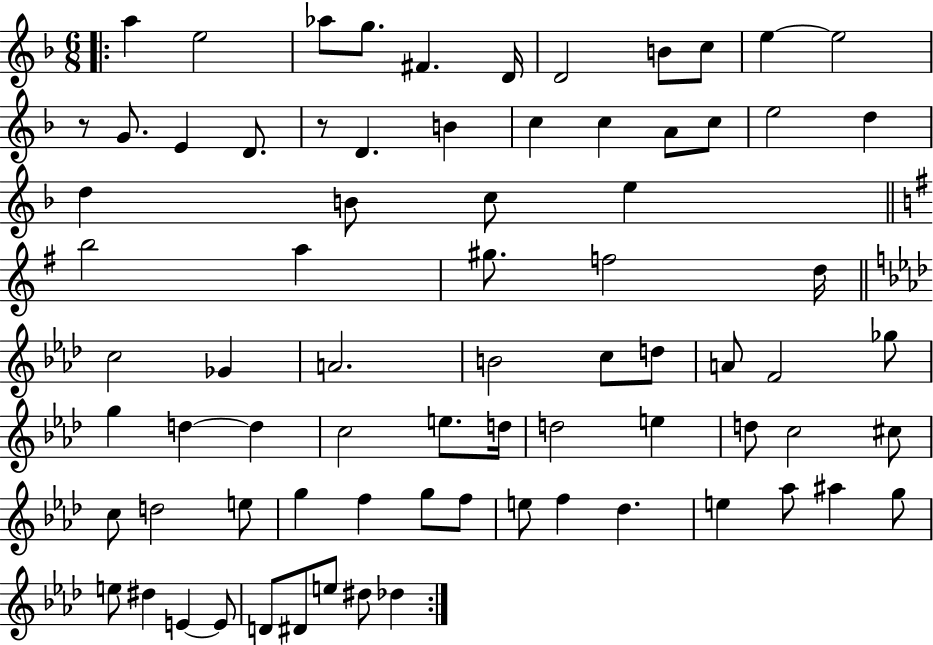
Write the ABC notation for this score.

X:1
T:
M:6/8
L:1/8
K:F
|: a2 e4 | _a g3/2 ^F3 D/2 | D4 =B c | e2- e4 |
z G3/2 E2 D3/2 | z D3 =B2 | c2 c2 A c | e4 d2 |
d2 =B c e2 ||
K:Em
b4 a2 | ^g3/2 =f4 d/2 ||
K:Ab
c4 _G2 | =A6 | =B4 c =d | =A F4 _g |
g2 =d2- =d2 | c4 =e3/2 =d/2 | =d4 =e2 | =d c4 ^c |
c =d4 =e | g2 f2 g f | =e f2 d3 | =e2 a ^a2 g |
=e ^d2 =E2- =E | =D ^D =e ^d _d2 :|